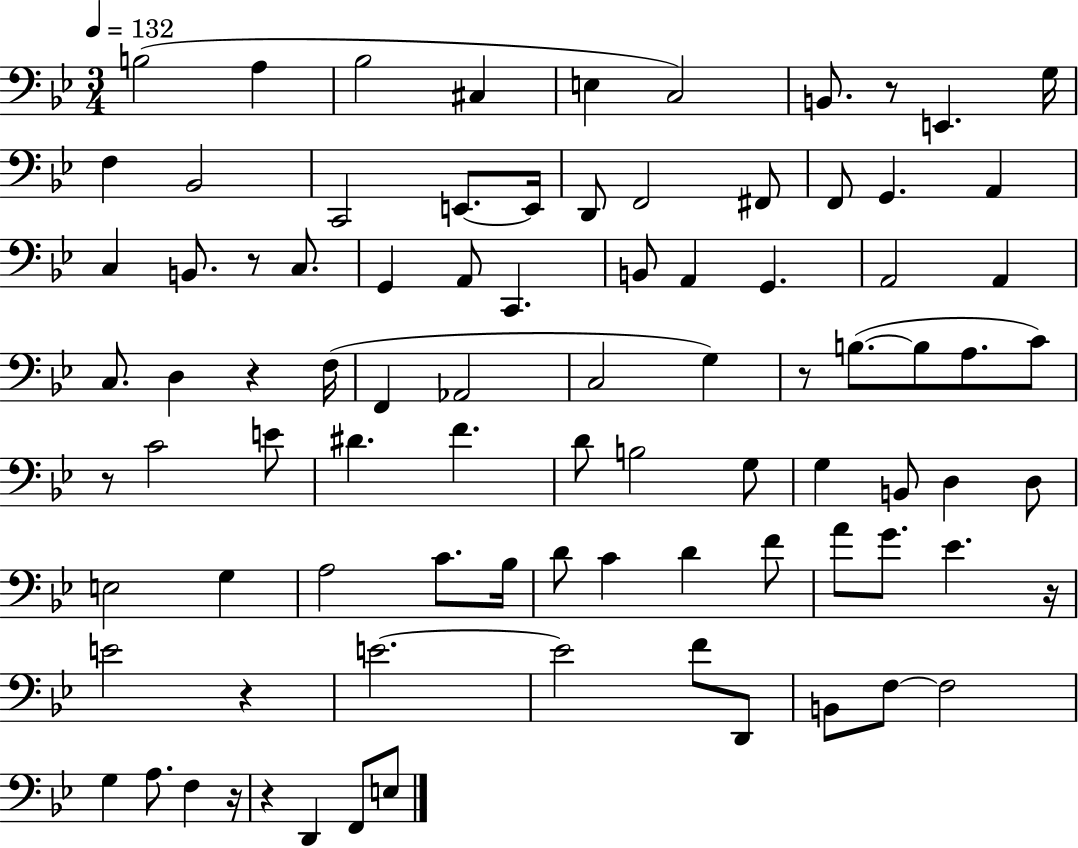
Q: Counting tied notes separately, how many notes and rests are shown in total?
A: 88